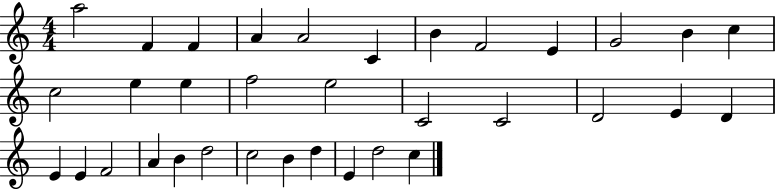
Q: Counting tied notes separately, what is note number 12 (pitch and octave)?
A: C5